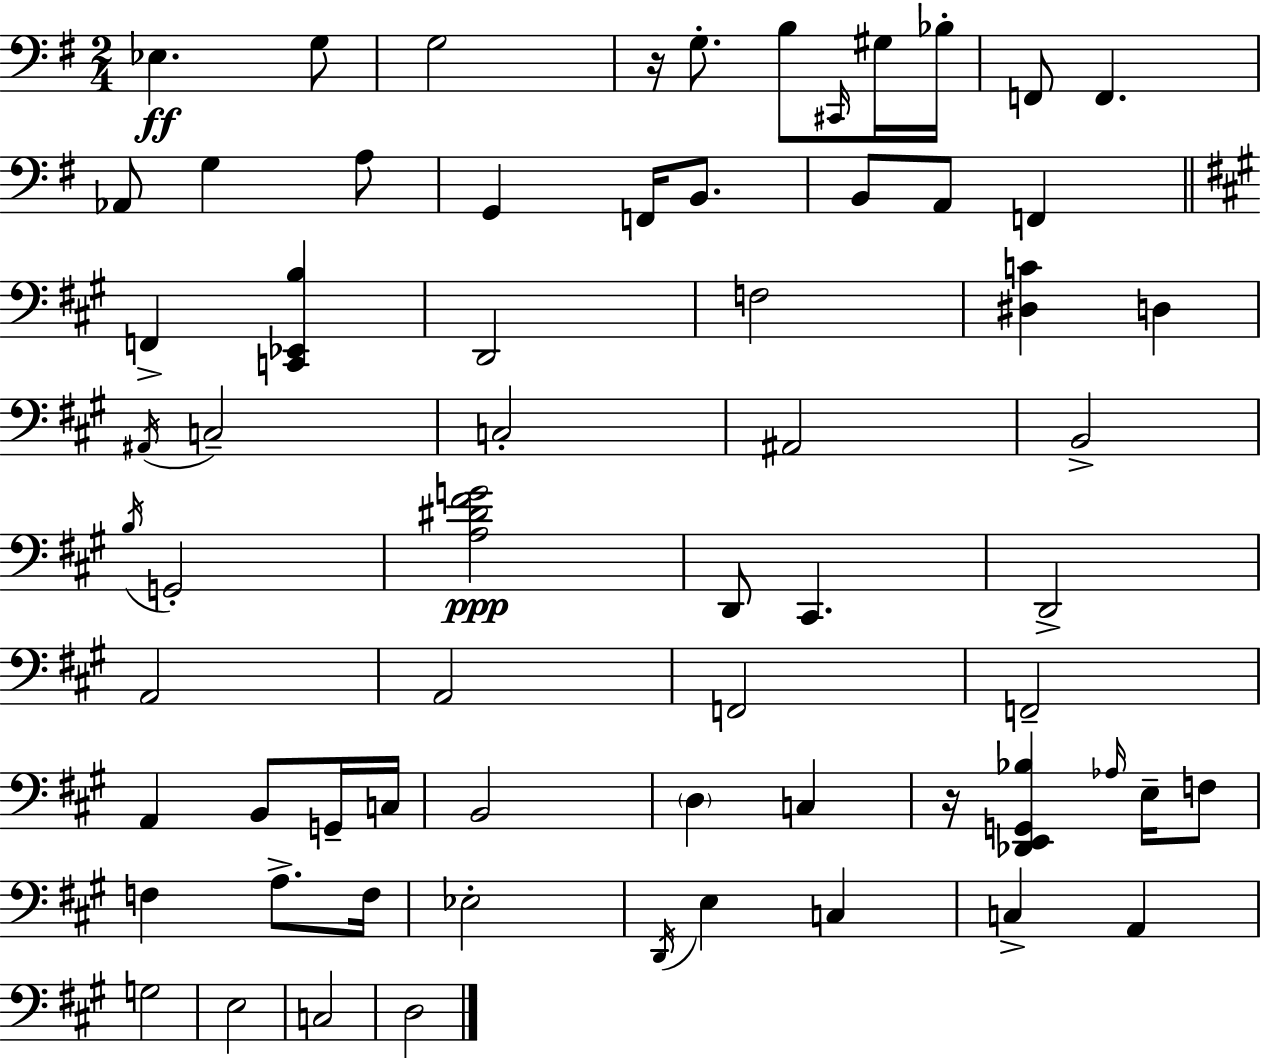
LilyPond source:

{
  \clef bass
  \numericTimeSignature
  \time 2/4
  \key e \minor
  ees4.\ff g8 | g2 | r16 g8.-. b8 \grace { cis,16 } gis16 bes16-. | f,8 f,4. | \break aes,8 g4 a8 | g,4 f,16 b,8. | b,8 a,8 f,4 | \bar "||" \break \key a \major f,4-> <c, ees, b>4 | d,2 | f2 | <dis c'>4 d4 | \break \acciaccatura { ais,16 } c2-- | c2-. | ais,2 | b,2-> | \break \acciaccatura { b16 } g,2-. | <a dis' fis' g'>2\ppp | d,8 cis,4. | d,2-> | \break a,2 | a,2 | f,2 | f,2-- | \break a,4 b,8 g,16-- c16 | b,2 | \parenthesize d4 c4 | r16 <des, e, g, bes>4 \grace { aes16 } e16-- f8 | \break f4 a8.-> f16 | ees2-. | \acciaccatura { d,16 } e4 c4 | c4-> a,4 | \break g2 | e2 | c2 | d2 | \break \bar "|."
}